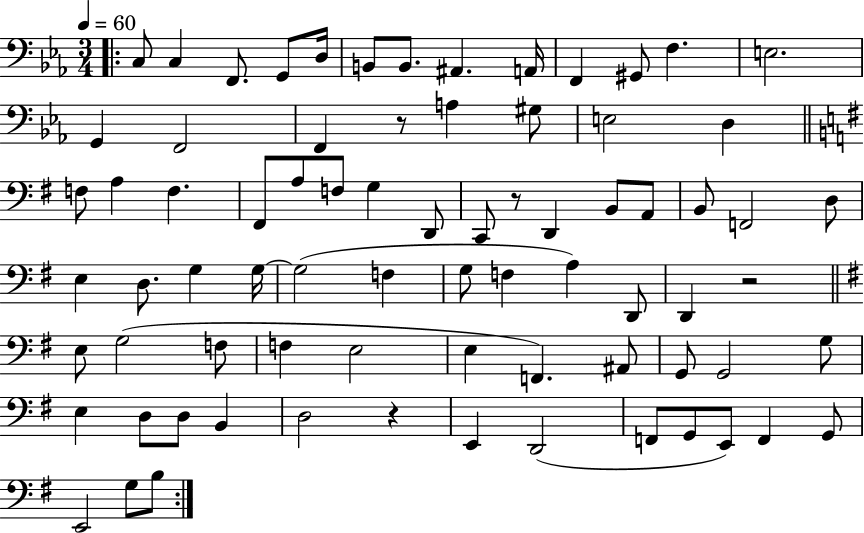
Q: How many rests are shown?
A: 4